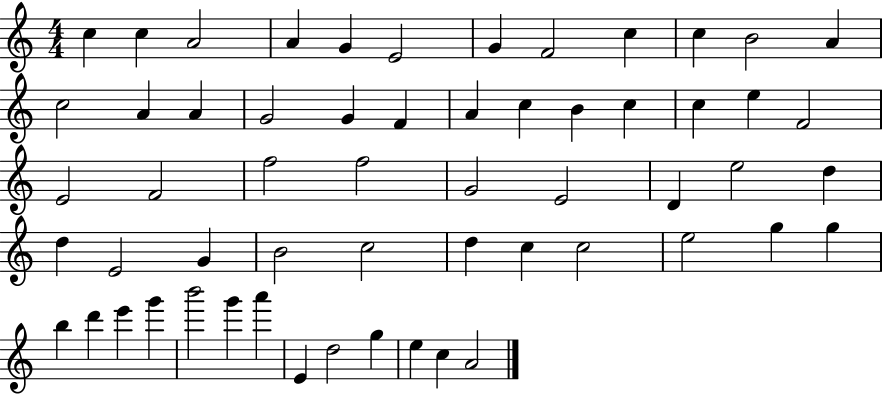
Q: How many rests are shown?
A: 0